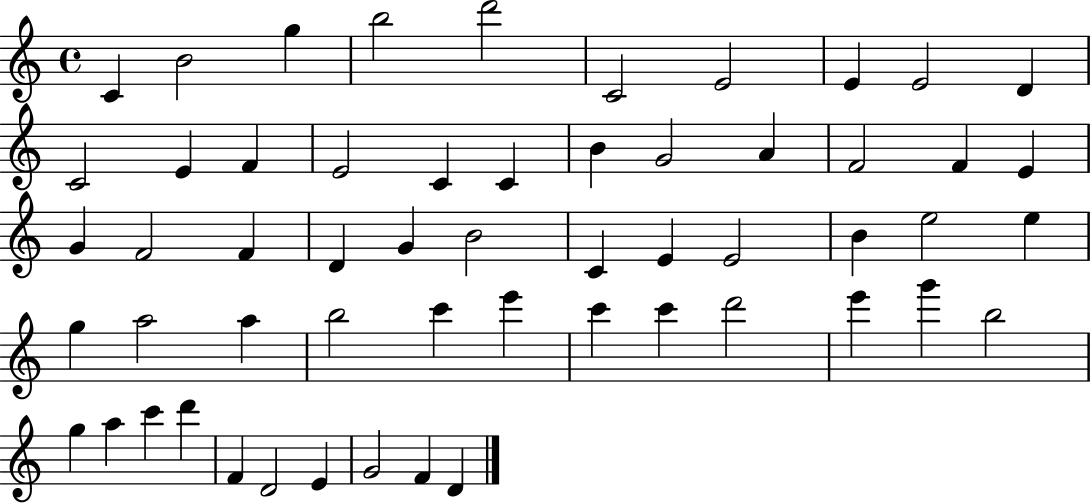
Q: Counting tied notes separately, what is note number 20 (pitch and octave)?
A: F4